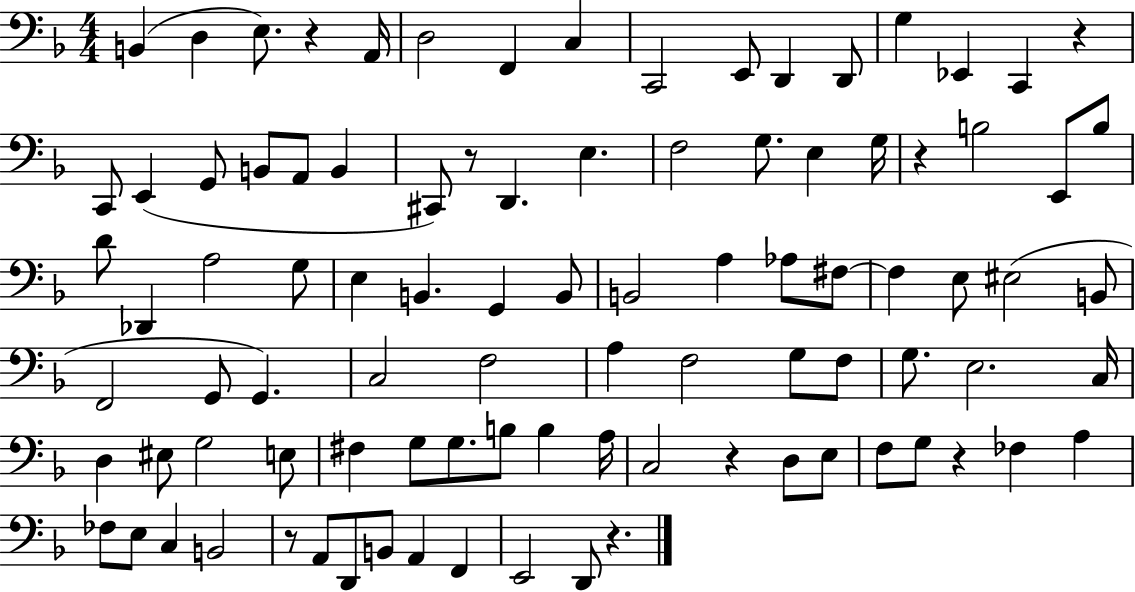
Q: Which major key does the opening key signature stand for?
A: F major